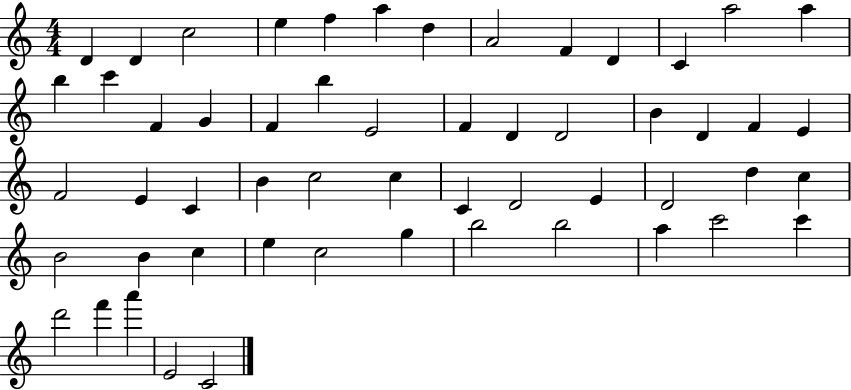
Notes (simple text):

D4/q D4/q C5/h E5/q F5/q A5/q D5/q A4/h F4/q D4/q C4/q A5/h A5/q B5/q C6/q F4/q G4/q F4/q B5/q E4/h F4/q D4/q D4/h B4/q D4/q F4/q E4/q F4/h E4/q C4/q B4/q C5/h C5/q C4/q D4/h E4/q D4/h D5/q C5/q B4/h B4/q C5/q E5/q C5/h G5/q B5/h B5/h A5/q C6/h C6/q D6/h F6/q A6/q E4/h C4/h